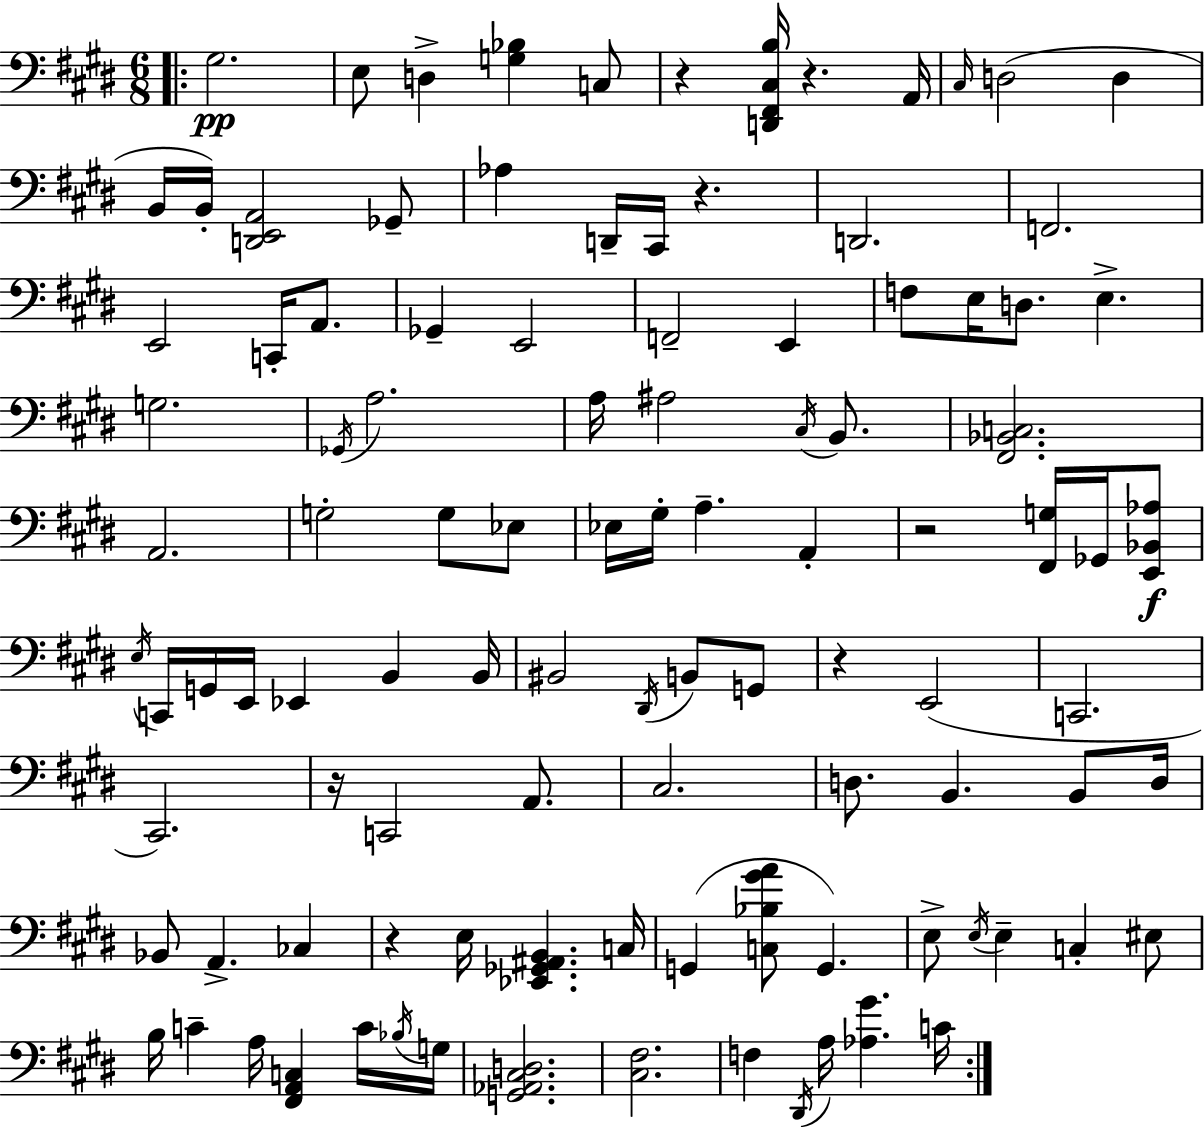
G#3/h. E3/e D3/q [G3,Bb3]/q C3/e R/q [D2,F#2,C#3,B3]/s R/q. A2/s {C#3/s} D3/h D3/q B2/s B2/s [D2,E2,A2]/h Gb2/e Ab3/q D2/s C#2/s R/q. D2/h. F2/h. E2/h C2/s A2/e. Gb2/q E2/h F2/h E2/q F3/e E3/s D3/e. E3/q. G3/h. {Gb2/s} A3/h. A3/s A#3/h {C#3/s} B2/e. [F#2,Bb2,C3]/h. A2/h. G3/h G3/e Eb3/e Eb3/s G#3/s A3/q. A2/q R/h [F#2,G3]/s Gb2/s [E2,Bb2,Ab3]/e {E3/s} C2/s G2/s E2/s Eb2/q B2/q B2/s B#2/h {D#2/s} B2/e G2/e R/q E2/h C2/h. C#2/h. R/s C2/h A2/e. C#3/h. D3/e. B2/q. B2/e D3/s Bb2/e A2/q. Cb3/q R/q E3/s [Eb2,Gb2,A#2,B2]/q. C3/s G2/q [C3,Bb3,G#4,A4]/e G2/q. E3/e {E3/s} E3/q C3/q E#3/e B3/s C4/q A3/s [F#2,A2,C3]/q C4/s {Bb3/s} G3/s [G2,Ab2,C#3,D3]/h. [C#3,F#3]/h. F3/q {D#2/s} A3/s [Ab3,G#4]/q. C4/s